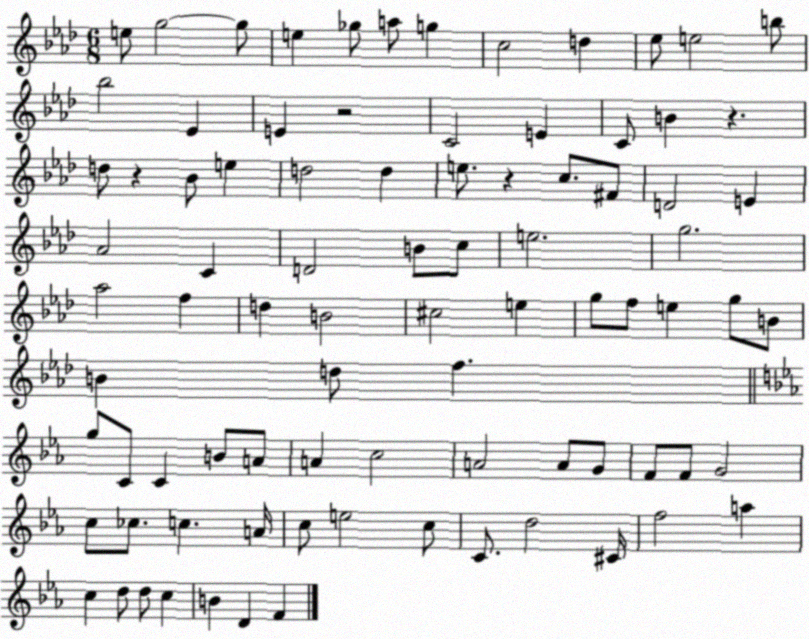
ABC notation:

X:1
T:
M:6/8
L:1/8
K:Ab
=e g4- g | =e2 _g =a =g2 | c4 =d2 | e =e4 =b |
b4 E2 | =E2 z4 | C4 =E2 | C =B2 z3 |
=d z2 B =e2 | =d4 =d2 | =e3/2 z2 c3/2 ^F | =D4 =E2 |
A4 C2 | =D4 =B c | =e6 | g6 |
a4 f2 | =d2 =B4 | ^c4 =e2 | g f =e2 g =B |
=B2 =d f3 ||
K:Eb
g C C2 =B =A | =A2 c4 | =A4 =A G | F F G4 |
c _c3/2 =c3 =A/2 | c =e4 c | C3/2 d4 ^C/2 | f4 =a2 |
c2 d d c2 | =B2 D2 F2 |]